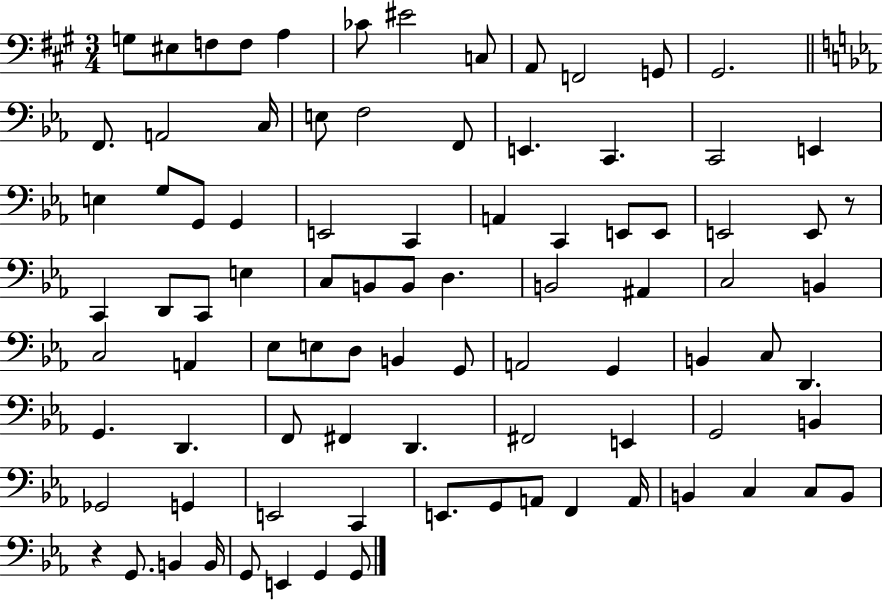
X:1
T:
M:3/4
L:1/8
K:A clef=bass
=G, ^E, =F, =F, A,2 | _C ^E4 =C, | A,, =F,,4 =G,, | G,,6 ||
K:Eb clef=bass
F,,3/2 =A,,4 C,/2 | =E, F,4 F,, | =E,,3 C,,3 | C,,4 =E,,2 |
=E,2 G, G,, G,,2 | =E,,4 C,,2 | =A,,2 C,,2 =E,, =E,, | =E,,4 =E,, z |
C,,2 D,, C,, =E,2 | C, =B,, =B,, D,3 | =B,,4 ^A,,2 | C,4 =B,,2 |
C,4 =A,,2 | E, =E, D, =B,,2 G,, | =A,,4 G,,2 | =B,,2 C, D,,3 |
G,,3 D,,3 | F,, ^F,,2 D,,3 | ^F,,4 =E,,2 | G,,4 =B,,2 |
_G,,4 =G,,2 | =E,,4 C,,2 | =E,,3/2 G,, =A,, F,,2 =A,,/2 | =B,,2 C,2 C, =B,, |
z2 G,,3/2 =B,,2 =B,,/2 | G,, =E,,2 G,,2 G,, |]